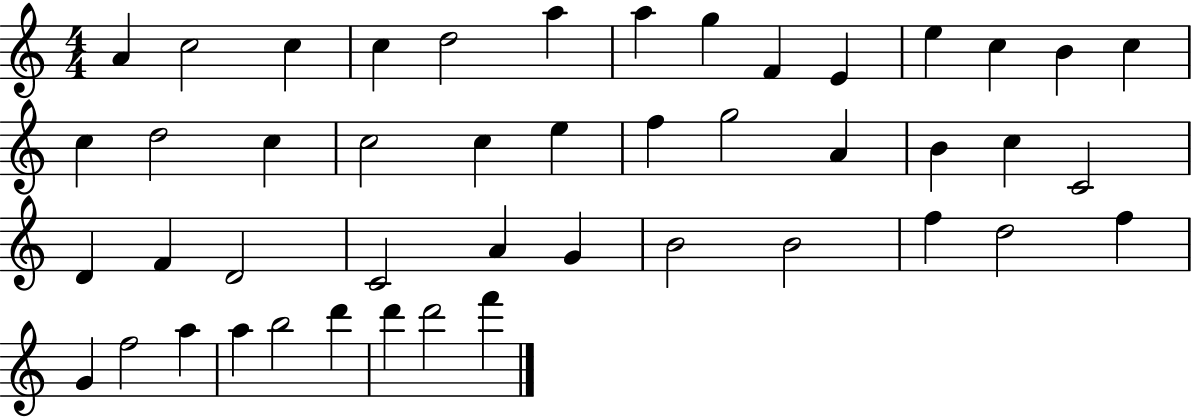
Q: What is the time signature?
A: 4/4